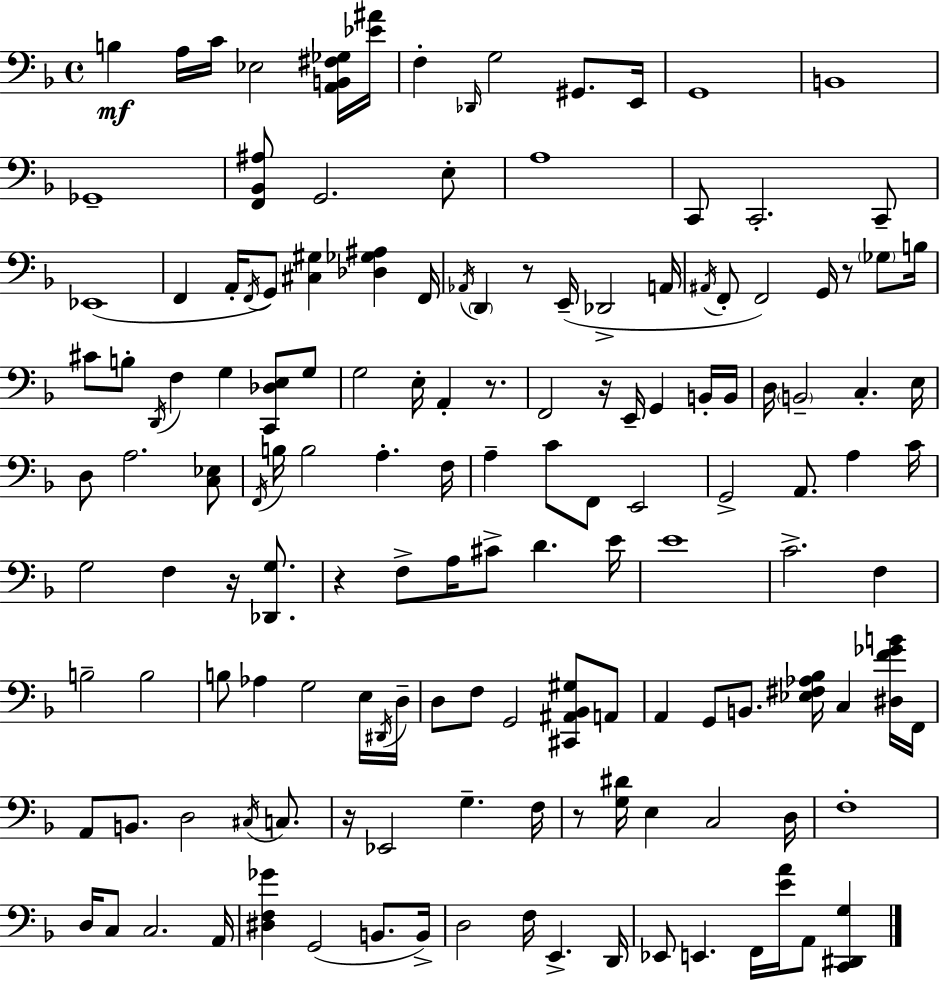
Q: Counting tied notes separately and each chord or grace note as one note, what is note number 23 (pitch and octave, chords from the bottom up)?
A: F2